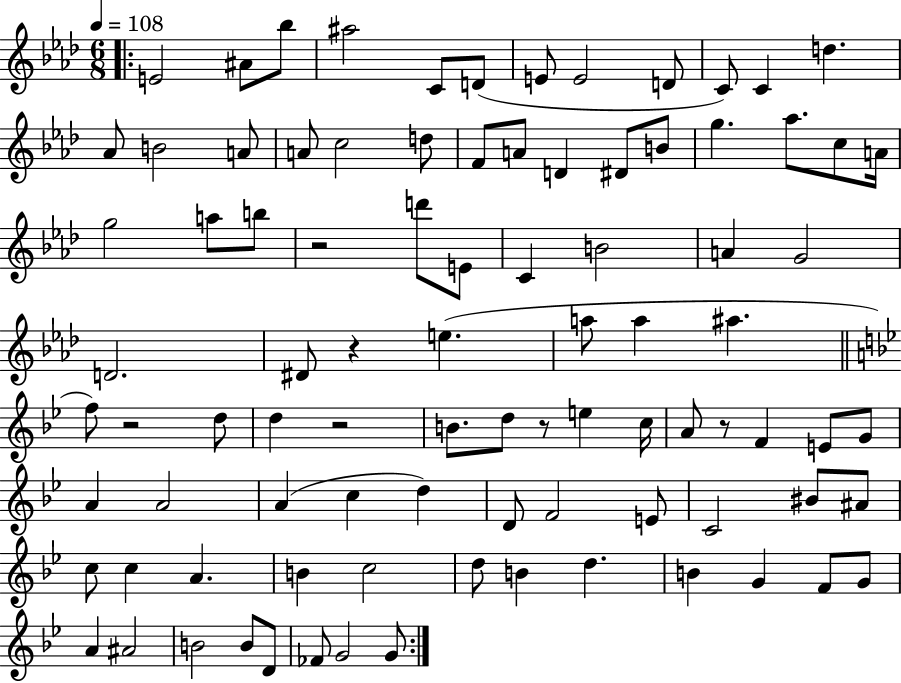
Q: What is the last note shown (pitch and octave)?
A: G4